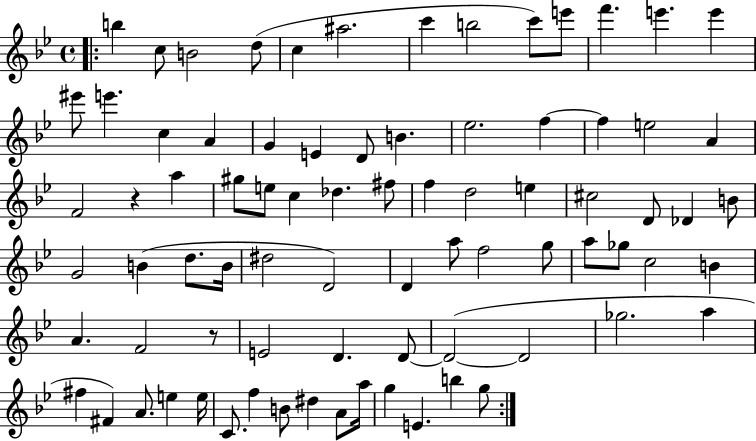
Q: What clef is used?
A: treble